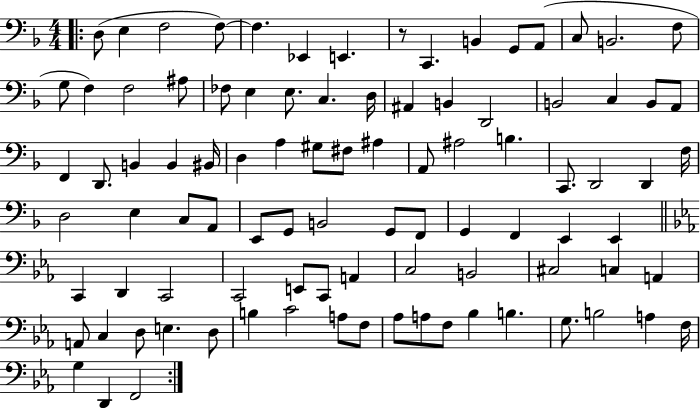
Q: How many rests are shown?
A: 1